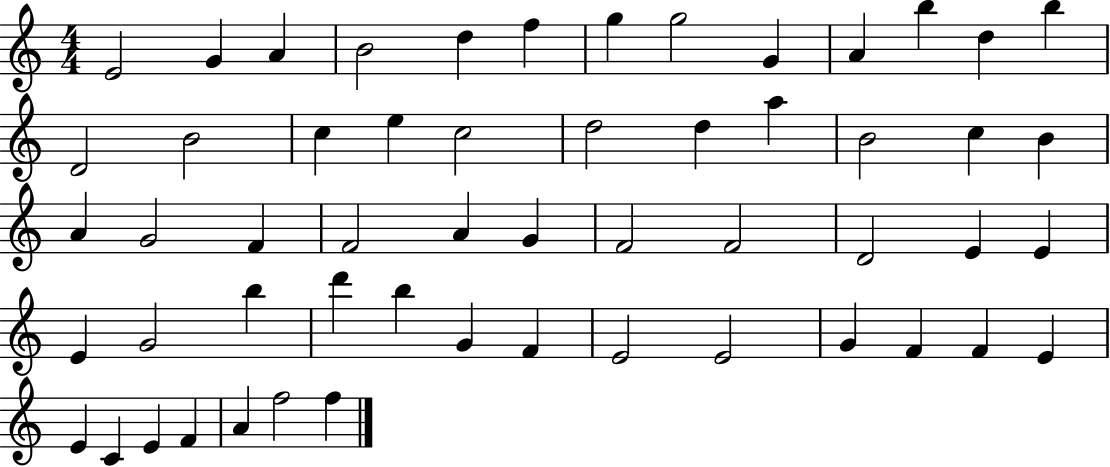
E4/h G4/q A4/q B4/h D5/q F5/q G5/q G5/h G4/q A4/q B5/q D5/q B5/q D4/h B4/h C5/q E5/q C5/h D5/h D5/q A5/q B4/h C5/q B4/q A4/q G4/h F4/q F4/h A4/q G4/q F4/h F4/h D4/h E4/q E4/q E4/q G4/h B5/q D6/q B5/q G4/q F4/q E4/h E4/h G4/q F4/q F4/q E4/q E4/q C4/q E4/q F4/q A4/q F5/h F5/q